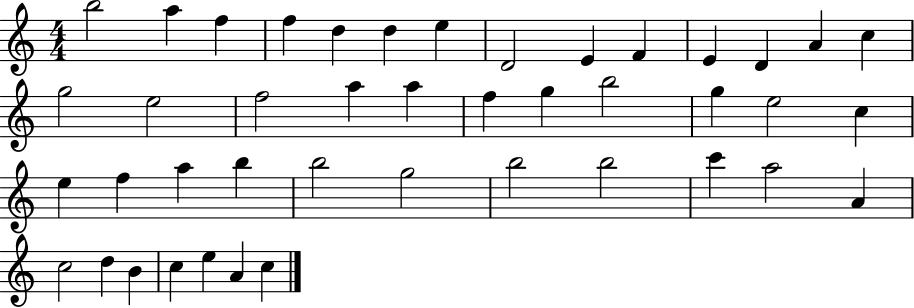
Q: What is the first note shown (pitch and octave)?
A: B5